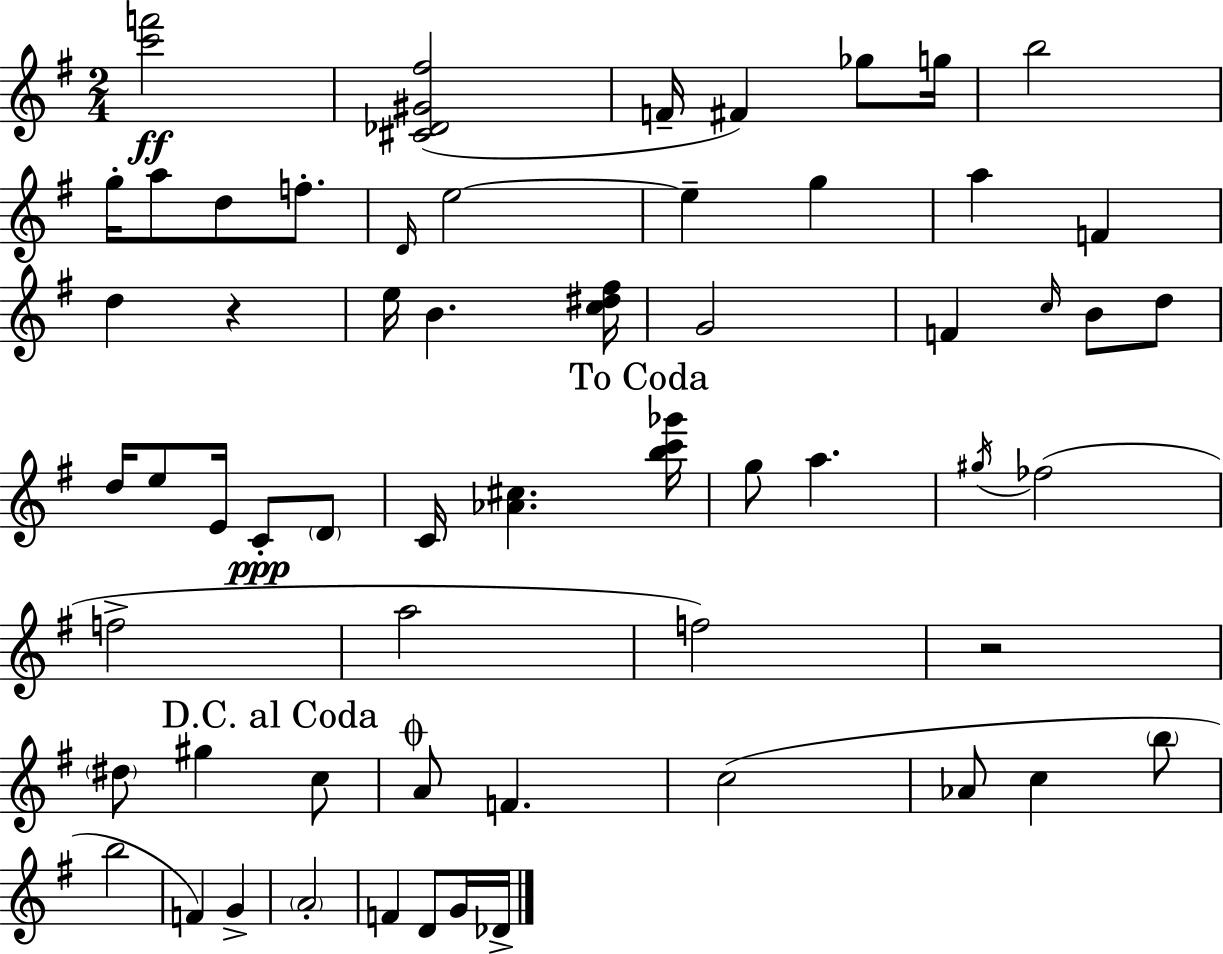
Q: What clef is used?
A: treble